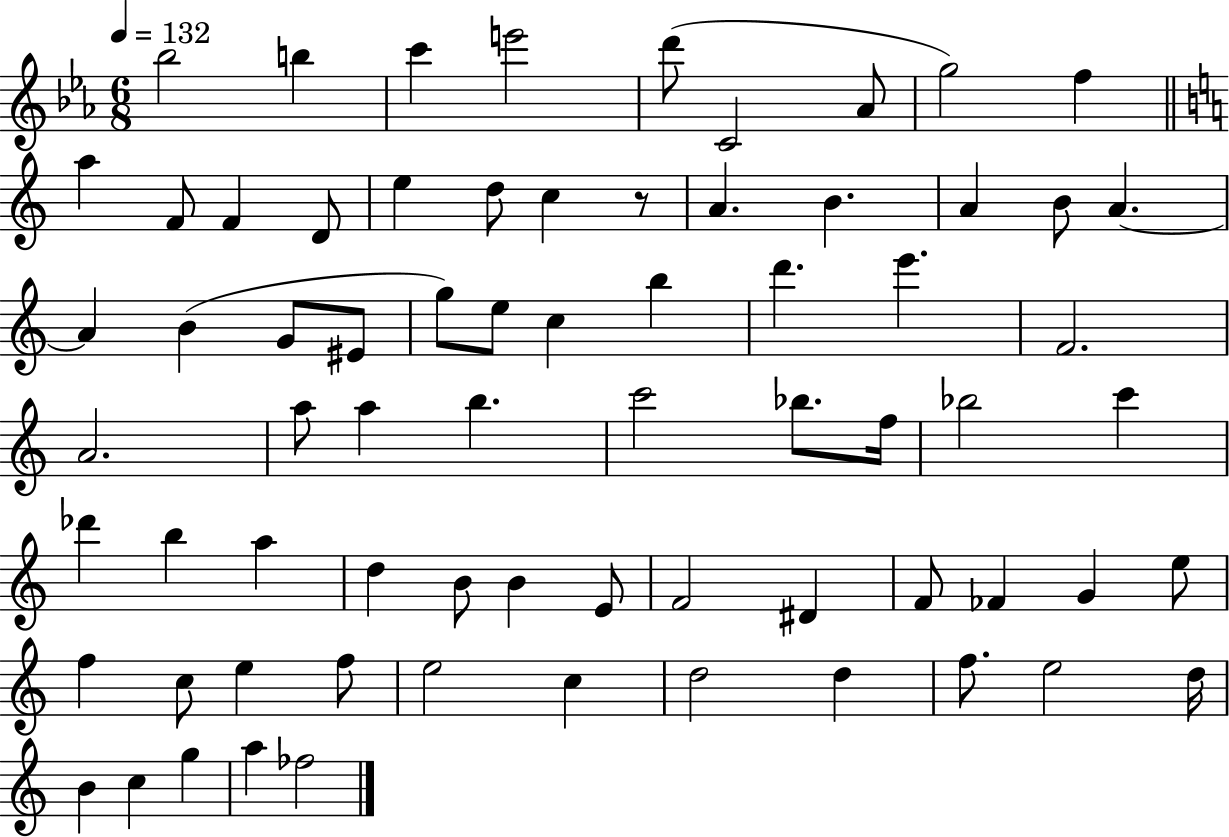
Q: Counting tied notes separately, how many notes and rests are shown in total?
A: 71